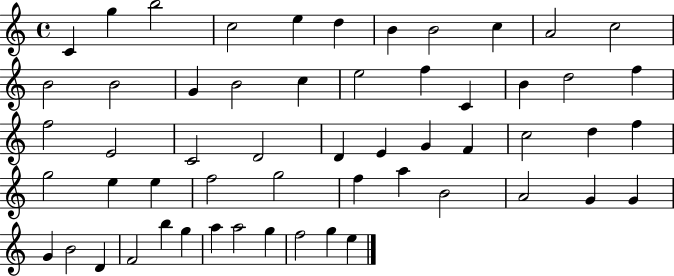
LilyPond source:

{
  \clef treble
  \time 4/4
  \defaultTimeSignature
  \key c \major
  c'4 g''4 b''2 | c''2 e''4 d''4 | b'4 b'2 c''4 | a'2 c''2 | \break b'2 b'2 | g'4 b'2 c''4 | e''2 f''4 c'4 | b'4 d''2 f''4 | \break f''2 e'2 | c'2 d'2 | d'4 e'4 g'4 f'4 | c''2 d''4 f''4 | \break g''2 e''4 e''4 | f''2 g''2 | f''4 a''4 b'2 | a'2 g'4 g'4 | \break g'4 b'2 d'4 | f'2 b''4 g''4 | a''4 a''2 g''4 | f''2 g''4 e''4 | \break \bar "|."
}